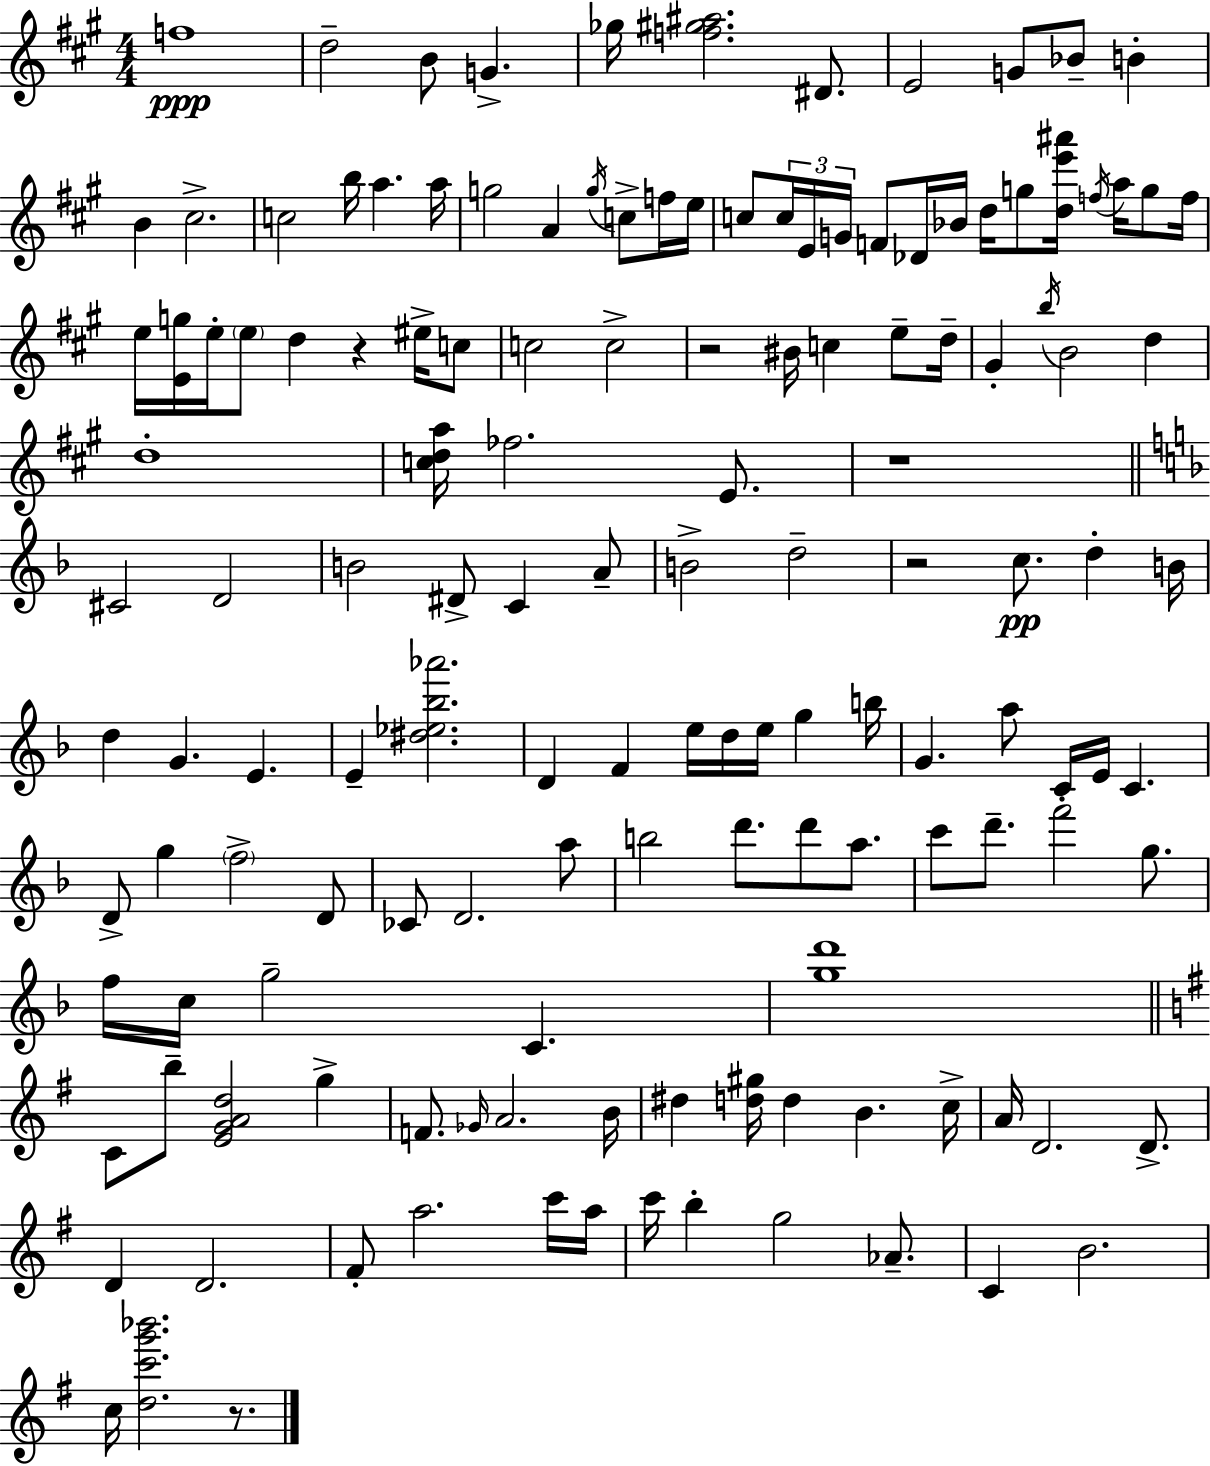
F5/w D5/h B4/e G4/q. Gb5/s [F5,G#5,A#5]/h. D#4/e. E4/h G4/e Bb4/e B4/q B4/q C#5/h. C5/h B5/s A5/q. A5/s G5/h A4/q {G5/s} C5/e F5/s E5/s C5/e 3(C5/s E4/s G4/s) F4/e Db4/s Bb4/s D5/s G5/e [D5,E6,A#6]/s {F5/s} A5/s G5/e F5/s E5/s [E4,G5]/s E5/s E5/e D5/q R/q E#5/s C5/e C5/h C5/h R/h B#4/s C5/q E5/e D5/s G#4/q {B5/s} B4/h D5/q D5/w [C5,D5,A5]/s Fb5/h. E4/e. R/w C#4/h D4/h B4/h D#4/e C4/q A4/e B4/h D5/h R/h C5/e. D5/q B4/s D5/q G4/q. E4/q. E4/q [D#5,Eb5,Bb5,Ab6]/h. D4/q F4/q E5/s D5/s E5/s G5/q B5/s G4/q. A5/e C4/s E4/s C4/q. D4/e G5/q F5/h D4/e Cb4/e D4/h. A5/e B5/h D6/e. D6/e A5/e. C6/e D6/e. F6/h G5/e. F5/s C5/s G5/h C4/q. [G5,D6]/w C4/e B5/e [E4,G4,A4,D5]/h G5/q F4/e. {Gb4/s} A4/h. B4/s D#5/q [D5,G#5]/s D5/q B4/q. C5/s A4/s D4/h. D4/e. D4/q D4/h. F#4/e A5/h. C6/s A5/s C6/s B5/q G5/h Ab4/e. C4/q B4/h. C5/s [D5,C6,G6,Bb6]/h. R/e.